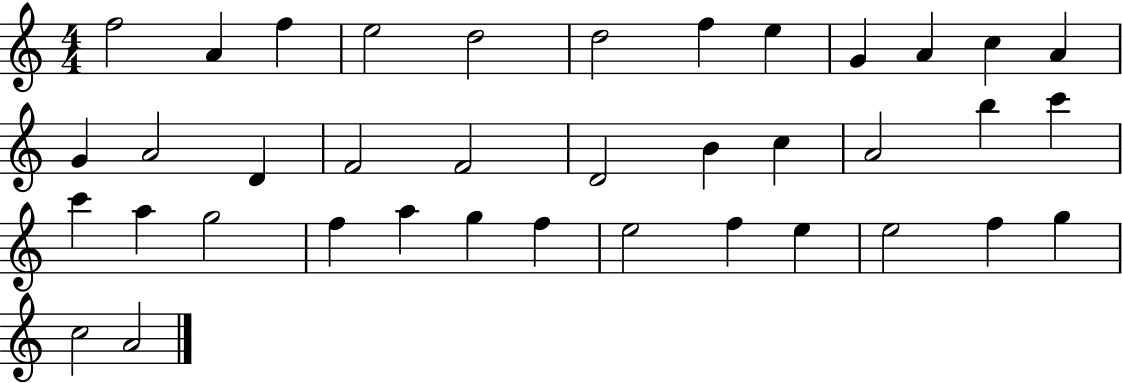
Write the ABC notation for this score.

X:1
T:
M:4/4
L:1/8
K:C
f4 A2 f2 | e4 d4 | d4 f2 e2 | G2 A2 c2 A2 |
G2 A4 D2 | F4 F4 | D4 B2 c2 | A4 b2 c'2 |
c'2 a2 g4 | f2 a2 g2 f2 | e4 f2 e2 | e4 f2 g2 |
c4 A4 |]